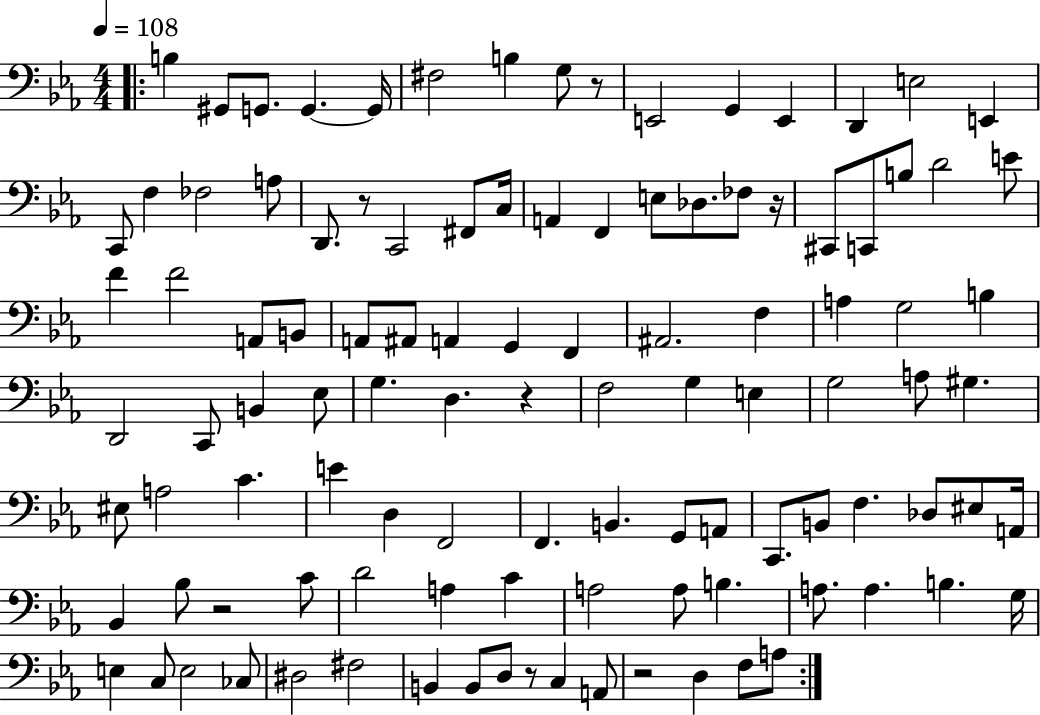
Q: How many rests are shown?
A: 7